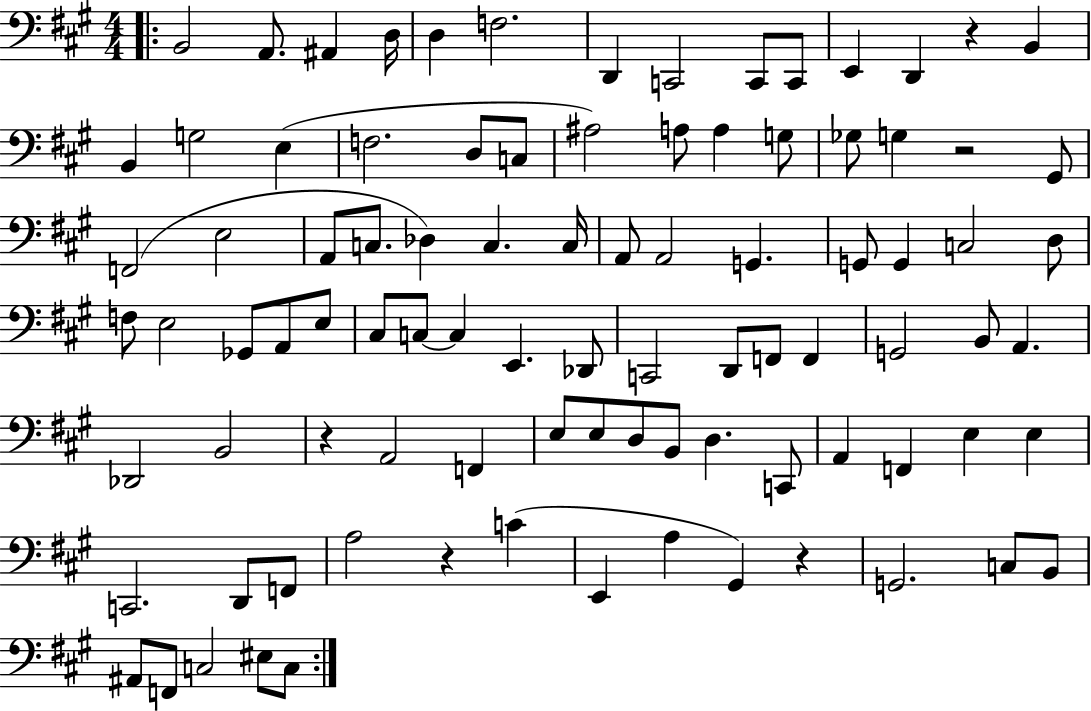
{
  \clef bass
  \numericTimeSignature
  \time 4/4
  \key a \major
  \repeat volta 2 { \bar ".|:" b,2 a,8. ais,4 d16 | d4 f2. | d,4 c,2 c,8 c,8 | e,4 d,4 r4 b,4 | \break b,4 g2 e4( | f2. d8 c8 | ais2) a8 a4 g8 | ges8 g4 r2 gis,8 | \break f,2( e2 | a,8 c8. des4) c4. c16 | a,8 a,2 g,4. | g,8 g,4 c2 d8 | \break f8 e2 ges,8 a,8 e8 | cis8 c8~ c4 e,4. des,8 | c,2 d,8 f,8 f,4 | g,2 b,8 a,4. | \break des,2 b,2 | r4 a,2 f,4 | e8 e8 d8 b,8 d4. c,8 | a,4 f,4 e4 e4 | \break c,2. d,8 f,8 | a2 r4 c'4( | e,4 a4 gis,4) r4 | g,2. c8 b,8 | \break ais,8 f,8 c2 eis8 c8 | }
}